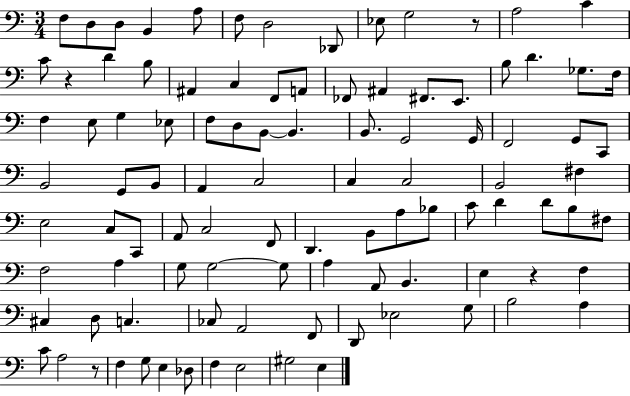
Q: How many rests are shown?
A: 4